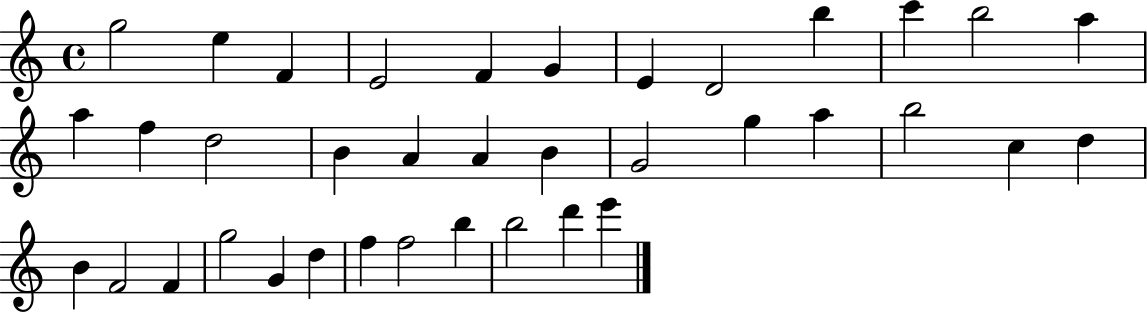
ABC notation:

X:1
T:
M:C
L:1/8
K:C
g4 e2 F2 | E4 F2 G2 | E2 D4 b2 | c'2 b4 a2 |
a2 f2 d4 | B2 A2 A2 B2 | G4 g2 a2 | b4 c2 d2 |
B2 F4 F2 | g4 G2 d2 | f2 f4 b2 | b4 d'2 e'2 |]